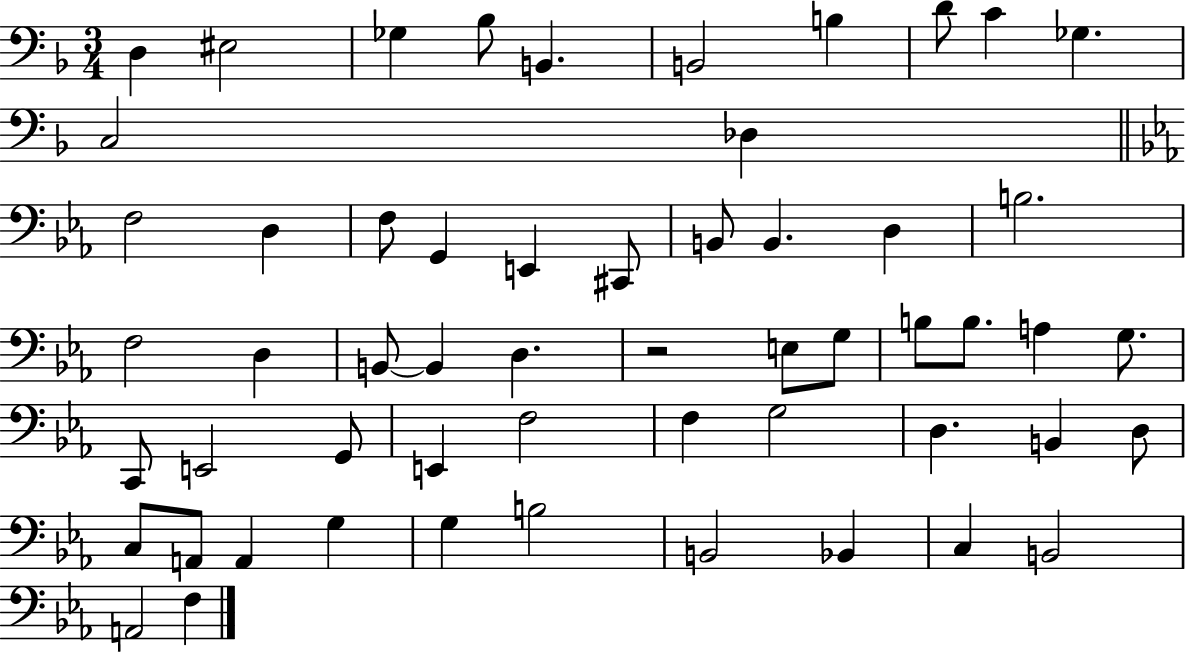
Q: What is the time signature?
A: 3/4